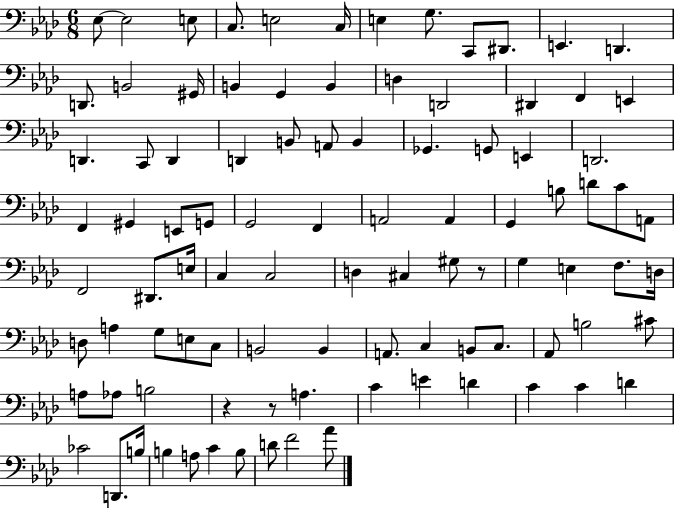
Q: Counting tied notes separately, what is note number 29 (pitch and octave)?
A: A2